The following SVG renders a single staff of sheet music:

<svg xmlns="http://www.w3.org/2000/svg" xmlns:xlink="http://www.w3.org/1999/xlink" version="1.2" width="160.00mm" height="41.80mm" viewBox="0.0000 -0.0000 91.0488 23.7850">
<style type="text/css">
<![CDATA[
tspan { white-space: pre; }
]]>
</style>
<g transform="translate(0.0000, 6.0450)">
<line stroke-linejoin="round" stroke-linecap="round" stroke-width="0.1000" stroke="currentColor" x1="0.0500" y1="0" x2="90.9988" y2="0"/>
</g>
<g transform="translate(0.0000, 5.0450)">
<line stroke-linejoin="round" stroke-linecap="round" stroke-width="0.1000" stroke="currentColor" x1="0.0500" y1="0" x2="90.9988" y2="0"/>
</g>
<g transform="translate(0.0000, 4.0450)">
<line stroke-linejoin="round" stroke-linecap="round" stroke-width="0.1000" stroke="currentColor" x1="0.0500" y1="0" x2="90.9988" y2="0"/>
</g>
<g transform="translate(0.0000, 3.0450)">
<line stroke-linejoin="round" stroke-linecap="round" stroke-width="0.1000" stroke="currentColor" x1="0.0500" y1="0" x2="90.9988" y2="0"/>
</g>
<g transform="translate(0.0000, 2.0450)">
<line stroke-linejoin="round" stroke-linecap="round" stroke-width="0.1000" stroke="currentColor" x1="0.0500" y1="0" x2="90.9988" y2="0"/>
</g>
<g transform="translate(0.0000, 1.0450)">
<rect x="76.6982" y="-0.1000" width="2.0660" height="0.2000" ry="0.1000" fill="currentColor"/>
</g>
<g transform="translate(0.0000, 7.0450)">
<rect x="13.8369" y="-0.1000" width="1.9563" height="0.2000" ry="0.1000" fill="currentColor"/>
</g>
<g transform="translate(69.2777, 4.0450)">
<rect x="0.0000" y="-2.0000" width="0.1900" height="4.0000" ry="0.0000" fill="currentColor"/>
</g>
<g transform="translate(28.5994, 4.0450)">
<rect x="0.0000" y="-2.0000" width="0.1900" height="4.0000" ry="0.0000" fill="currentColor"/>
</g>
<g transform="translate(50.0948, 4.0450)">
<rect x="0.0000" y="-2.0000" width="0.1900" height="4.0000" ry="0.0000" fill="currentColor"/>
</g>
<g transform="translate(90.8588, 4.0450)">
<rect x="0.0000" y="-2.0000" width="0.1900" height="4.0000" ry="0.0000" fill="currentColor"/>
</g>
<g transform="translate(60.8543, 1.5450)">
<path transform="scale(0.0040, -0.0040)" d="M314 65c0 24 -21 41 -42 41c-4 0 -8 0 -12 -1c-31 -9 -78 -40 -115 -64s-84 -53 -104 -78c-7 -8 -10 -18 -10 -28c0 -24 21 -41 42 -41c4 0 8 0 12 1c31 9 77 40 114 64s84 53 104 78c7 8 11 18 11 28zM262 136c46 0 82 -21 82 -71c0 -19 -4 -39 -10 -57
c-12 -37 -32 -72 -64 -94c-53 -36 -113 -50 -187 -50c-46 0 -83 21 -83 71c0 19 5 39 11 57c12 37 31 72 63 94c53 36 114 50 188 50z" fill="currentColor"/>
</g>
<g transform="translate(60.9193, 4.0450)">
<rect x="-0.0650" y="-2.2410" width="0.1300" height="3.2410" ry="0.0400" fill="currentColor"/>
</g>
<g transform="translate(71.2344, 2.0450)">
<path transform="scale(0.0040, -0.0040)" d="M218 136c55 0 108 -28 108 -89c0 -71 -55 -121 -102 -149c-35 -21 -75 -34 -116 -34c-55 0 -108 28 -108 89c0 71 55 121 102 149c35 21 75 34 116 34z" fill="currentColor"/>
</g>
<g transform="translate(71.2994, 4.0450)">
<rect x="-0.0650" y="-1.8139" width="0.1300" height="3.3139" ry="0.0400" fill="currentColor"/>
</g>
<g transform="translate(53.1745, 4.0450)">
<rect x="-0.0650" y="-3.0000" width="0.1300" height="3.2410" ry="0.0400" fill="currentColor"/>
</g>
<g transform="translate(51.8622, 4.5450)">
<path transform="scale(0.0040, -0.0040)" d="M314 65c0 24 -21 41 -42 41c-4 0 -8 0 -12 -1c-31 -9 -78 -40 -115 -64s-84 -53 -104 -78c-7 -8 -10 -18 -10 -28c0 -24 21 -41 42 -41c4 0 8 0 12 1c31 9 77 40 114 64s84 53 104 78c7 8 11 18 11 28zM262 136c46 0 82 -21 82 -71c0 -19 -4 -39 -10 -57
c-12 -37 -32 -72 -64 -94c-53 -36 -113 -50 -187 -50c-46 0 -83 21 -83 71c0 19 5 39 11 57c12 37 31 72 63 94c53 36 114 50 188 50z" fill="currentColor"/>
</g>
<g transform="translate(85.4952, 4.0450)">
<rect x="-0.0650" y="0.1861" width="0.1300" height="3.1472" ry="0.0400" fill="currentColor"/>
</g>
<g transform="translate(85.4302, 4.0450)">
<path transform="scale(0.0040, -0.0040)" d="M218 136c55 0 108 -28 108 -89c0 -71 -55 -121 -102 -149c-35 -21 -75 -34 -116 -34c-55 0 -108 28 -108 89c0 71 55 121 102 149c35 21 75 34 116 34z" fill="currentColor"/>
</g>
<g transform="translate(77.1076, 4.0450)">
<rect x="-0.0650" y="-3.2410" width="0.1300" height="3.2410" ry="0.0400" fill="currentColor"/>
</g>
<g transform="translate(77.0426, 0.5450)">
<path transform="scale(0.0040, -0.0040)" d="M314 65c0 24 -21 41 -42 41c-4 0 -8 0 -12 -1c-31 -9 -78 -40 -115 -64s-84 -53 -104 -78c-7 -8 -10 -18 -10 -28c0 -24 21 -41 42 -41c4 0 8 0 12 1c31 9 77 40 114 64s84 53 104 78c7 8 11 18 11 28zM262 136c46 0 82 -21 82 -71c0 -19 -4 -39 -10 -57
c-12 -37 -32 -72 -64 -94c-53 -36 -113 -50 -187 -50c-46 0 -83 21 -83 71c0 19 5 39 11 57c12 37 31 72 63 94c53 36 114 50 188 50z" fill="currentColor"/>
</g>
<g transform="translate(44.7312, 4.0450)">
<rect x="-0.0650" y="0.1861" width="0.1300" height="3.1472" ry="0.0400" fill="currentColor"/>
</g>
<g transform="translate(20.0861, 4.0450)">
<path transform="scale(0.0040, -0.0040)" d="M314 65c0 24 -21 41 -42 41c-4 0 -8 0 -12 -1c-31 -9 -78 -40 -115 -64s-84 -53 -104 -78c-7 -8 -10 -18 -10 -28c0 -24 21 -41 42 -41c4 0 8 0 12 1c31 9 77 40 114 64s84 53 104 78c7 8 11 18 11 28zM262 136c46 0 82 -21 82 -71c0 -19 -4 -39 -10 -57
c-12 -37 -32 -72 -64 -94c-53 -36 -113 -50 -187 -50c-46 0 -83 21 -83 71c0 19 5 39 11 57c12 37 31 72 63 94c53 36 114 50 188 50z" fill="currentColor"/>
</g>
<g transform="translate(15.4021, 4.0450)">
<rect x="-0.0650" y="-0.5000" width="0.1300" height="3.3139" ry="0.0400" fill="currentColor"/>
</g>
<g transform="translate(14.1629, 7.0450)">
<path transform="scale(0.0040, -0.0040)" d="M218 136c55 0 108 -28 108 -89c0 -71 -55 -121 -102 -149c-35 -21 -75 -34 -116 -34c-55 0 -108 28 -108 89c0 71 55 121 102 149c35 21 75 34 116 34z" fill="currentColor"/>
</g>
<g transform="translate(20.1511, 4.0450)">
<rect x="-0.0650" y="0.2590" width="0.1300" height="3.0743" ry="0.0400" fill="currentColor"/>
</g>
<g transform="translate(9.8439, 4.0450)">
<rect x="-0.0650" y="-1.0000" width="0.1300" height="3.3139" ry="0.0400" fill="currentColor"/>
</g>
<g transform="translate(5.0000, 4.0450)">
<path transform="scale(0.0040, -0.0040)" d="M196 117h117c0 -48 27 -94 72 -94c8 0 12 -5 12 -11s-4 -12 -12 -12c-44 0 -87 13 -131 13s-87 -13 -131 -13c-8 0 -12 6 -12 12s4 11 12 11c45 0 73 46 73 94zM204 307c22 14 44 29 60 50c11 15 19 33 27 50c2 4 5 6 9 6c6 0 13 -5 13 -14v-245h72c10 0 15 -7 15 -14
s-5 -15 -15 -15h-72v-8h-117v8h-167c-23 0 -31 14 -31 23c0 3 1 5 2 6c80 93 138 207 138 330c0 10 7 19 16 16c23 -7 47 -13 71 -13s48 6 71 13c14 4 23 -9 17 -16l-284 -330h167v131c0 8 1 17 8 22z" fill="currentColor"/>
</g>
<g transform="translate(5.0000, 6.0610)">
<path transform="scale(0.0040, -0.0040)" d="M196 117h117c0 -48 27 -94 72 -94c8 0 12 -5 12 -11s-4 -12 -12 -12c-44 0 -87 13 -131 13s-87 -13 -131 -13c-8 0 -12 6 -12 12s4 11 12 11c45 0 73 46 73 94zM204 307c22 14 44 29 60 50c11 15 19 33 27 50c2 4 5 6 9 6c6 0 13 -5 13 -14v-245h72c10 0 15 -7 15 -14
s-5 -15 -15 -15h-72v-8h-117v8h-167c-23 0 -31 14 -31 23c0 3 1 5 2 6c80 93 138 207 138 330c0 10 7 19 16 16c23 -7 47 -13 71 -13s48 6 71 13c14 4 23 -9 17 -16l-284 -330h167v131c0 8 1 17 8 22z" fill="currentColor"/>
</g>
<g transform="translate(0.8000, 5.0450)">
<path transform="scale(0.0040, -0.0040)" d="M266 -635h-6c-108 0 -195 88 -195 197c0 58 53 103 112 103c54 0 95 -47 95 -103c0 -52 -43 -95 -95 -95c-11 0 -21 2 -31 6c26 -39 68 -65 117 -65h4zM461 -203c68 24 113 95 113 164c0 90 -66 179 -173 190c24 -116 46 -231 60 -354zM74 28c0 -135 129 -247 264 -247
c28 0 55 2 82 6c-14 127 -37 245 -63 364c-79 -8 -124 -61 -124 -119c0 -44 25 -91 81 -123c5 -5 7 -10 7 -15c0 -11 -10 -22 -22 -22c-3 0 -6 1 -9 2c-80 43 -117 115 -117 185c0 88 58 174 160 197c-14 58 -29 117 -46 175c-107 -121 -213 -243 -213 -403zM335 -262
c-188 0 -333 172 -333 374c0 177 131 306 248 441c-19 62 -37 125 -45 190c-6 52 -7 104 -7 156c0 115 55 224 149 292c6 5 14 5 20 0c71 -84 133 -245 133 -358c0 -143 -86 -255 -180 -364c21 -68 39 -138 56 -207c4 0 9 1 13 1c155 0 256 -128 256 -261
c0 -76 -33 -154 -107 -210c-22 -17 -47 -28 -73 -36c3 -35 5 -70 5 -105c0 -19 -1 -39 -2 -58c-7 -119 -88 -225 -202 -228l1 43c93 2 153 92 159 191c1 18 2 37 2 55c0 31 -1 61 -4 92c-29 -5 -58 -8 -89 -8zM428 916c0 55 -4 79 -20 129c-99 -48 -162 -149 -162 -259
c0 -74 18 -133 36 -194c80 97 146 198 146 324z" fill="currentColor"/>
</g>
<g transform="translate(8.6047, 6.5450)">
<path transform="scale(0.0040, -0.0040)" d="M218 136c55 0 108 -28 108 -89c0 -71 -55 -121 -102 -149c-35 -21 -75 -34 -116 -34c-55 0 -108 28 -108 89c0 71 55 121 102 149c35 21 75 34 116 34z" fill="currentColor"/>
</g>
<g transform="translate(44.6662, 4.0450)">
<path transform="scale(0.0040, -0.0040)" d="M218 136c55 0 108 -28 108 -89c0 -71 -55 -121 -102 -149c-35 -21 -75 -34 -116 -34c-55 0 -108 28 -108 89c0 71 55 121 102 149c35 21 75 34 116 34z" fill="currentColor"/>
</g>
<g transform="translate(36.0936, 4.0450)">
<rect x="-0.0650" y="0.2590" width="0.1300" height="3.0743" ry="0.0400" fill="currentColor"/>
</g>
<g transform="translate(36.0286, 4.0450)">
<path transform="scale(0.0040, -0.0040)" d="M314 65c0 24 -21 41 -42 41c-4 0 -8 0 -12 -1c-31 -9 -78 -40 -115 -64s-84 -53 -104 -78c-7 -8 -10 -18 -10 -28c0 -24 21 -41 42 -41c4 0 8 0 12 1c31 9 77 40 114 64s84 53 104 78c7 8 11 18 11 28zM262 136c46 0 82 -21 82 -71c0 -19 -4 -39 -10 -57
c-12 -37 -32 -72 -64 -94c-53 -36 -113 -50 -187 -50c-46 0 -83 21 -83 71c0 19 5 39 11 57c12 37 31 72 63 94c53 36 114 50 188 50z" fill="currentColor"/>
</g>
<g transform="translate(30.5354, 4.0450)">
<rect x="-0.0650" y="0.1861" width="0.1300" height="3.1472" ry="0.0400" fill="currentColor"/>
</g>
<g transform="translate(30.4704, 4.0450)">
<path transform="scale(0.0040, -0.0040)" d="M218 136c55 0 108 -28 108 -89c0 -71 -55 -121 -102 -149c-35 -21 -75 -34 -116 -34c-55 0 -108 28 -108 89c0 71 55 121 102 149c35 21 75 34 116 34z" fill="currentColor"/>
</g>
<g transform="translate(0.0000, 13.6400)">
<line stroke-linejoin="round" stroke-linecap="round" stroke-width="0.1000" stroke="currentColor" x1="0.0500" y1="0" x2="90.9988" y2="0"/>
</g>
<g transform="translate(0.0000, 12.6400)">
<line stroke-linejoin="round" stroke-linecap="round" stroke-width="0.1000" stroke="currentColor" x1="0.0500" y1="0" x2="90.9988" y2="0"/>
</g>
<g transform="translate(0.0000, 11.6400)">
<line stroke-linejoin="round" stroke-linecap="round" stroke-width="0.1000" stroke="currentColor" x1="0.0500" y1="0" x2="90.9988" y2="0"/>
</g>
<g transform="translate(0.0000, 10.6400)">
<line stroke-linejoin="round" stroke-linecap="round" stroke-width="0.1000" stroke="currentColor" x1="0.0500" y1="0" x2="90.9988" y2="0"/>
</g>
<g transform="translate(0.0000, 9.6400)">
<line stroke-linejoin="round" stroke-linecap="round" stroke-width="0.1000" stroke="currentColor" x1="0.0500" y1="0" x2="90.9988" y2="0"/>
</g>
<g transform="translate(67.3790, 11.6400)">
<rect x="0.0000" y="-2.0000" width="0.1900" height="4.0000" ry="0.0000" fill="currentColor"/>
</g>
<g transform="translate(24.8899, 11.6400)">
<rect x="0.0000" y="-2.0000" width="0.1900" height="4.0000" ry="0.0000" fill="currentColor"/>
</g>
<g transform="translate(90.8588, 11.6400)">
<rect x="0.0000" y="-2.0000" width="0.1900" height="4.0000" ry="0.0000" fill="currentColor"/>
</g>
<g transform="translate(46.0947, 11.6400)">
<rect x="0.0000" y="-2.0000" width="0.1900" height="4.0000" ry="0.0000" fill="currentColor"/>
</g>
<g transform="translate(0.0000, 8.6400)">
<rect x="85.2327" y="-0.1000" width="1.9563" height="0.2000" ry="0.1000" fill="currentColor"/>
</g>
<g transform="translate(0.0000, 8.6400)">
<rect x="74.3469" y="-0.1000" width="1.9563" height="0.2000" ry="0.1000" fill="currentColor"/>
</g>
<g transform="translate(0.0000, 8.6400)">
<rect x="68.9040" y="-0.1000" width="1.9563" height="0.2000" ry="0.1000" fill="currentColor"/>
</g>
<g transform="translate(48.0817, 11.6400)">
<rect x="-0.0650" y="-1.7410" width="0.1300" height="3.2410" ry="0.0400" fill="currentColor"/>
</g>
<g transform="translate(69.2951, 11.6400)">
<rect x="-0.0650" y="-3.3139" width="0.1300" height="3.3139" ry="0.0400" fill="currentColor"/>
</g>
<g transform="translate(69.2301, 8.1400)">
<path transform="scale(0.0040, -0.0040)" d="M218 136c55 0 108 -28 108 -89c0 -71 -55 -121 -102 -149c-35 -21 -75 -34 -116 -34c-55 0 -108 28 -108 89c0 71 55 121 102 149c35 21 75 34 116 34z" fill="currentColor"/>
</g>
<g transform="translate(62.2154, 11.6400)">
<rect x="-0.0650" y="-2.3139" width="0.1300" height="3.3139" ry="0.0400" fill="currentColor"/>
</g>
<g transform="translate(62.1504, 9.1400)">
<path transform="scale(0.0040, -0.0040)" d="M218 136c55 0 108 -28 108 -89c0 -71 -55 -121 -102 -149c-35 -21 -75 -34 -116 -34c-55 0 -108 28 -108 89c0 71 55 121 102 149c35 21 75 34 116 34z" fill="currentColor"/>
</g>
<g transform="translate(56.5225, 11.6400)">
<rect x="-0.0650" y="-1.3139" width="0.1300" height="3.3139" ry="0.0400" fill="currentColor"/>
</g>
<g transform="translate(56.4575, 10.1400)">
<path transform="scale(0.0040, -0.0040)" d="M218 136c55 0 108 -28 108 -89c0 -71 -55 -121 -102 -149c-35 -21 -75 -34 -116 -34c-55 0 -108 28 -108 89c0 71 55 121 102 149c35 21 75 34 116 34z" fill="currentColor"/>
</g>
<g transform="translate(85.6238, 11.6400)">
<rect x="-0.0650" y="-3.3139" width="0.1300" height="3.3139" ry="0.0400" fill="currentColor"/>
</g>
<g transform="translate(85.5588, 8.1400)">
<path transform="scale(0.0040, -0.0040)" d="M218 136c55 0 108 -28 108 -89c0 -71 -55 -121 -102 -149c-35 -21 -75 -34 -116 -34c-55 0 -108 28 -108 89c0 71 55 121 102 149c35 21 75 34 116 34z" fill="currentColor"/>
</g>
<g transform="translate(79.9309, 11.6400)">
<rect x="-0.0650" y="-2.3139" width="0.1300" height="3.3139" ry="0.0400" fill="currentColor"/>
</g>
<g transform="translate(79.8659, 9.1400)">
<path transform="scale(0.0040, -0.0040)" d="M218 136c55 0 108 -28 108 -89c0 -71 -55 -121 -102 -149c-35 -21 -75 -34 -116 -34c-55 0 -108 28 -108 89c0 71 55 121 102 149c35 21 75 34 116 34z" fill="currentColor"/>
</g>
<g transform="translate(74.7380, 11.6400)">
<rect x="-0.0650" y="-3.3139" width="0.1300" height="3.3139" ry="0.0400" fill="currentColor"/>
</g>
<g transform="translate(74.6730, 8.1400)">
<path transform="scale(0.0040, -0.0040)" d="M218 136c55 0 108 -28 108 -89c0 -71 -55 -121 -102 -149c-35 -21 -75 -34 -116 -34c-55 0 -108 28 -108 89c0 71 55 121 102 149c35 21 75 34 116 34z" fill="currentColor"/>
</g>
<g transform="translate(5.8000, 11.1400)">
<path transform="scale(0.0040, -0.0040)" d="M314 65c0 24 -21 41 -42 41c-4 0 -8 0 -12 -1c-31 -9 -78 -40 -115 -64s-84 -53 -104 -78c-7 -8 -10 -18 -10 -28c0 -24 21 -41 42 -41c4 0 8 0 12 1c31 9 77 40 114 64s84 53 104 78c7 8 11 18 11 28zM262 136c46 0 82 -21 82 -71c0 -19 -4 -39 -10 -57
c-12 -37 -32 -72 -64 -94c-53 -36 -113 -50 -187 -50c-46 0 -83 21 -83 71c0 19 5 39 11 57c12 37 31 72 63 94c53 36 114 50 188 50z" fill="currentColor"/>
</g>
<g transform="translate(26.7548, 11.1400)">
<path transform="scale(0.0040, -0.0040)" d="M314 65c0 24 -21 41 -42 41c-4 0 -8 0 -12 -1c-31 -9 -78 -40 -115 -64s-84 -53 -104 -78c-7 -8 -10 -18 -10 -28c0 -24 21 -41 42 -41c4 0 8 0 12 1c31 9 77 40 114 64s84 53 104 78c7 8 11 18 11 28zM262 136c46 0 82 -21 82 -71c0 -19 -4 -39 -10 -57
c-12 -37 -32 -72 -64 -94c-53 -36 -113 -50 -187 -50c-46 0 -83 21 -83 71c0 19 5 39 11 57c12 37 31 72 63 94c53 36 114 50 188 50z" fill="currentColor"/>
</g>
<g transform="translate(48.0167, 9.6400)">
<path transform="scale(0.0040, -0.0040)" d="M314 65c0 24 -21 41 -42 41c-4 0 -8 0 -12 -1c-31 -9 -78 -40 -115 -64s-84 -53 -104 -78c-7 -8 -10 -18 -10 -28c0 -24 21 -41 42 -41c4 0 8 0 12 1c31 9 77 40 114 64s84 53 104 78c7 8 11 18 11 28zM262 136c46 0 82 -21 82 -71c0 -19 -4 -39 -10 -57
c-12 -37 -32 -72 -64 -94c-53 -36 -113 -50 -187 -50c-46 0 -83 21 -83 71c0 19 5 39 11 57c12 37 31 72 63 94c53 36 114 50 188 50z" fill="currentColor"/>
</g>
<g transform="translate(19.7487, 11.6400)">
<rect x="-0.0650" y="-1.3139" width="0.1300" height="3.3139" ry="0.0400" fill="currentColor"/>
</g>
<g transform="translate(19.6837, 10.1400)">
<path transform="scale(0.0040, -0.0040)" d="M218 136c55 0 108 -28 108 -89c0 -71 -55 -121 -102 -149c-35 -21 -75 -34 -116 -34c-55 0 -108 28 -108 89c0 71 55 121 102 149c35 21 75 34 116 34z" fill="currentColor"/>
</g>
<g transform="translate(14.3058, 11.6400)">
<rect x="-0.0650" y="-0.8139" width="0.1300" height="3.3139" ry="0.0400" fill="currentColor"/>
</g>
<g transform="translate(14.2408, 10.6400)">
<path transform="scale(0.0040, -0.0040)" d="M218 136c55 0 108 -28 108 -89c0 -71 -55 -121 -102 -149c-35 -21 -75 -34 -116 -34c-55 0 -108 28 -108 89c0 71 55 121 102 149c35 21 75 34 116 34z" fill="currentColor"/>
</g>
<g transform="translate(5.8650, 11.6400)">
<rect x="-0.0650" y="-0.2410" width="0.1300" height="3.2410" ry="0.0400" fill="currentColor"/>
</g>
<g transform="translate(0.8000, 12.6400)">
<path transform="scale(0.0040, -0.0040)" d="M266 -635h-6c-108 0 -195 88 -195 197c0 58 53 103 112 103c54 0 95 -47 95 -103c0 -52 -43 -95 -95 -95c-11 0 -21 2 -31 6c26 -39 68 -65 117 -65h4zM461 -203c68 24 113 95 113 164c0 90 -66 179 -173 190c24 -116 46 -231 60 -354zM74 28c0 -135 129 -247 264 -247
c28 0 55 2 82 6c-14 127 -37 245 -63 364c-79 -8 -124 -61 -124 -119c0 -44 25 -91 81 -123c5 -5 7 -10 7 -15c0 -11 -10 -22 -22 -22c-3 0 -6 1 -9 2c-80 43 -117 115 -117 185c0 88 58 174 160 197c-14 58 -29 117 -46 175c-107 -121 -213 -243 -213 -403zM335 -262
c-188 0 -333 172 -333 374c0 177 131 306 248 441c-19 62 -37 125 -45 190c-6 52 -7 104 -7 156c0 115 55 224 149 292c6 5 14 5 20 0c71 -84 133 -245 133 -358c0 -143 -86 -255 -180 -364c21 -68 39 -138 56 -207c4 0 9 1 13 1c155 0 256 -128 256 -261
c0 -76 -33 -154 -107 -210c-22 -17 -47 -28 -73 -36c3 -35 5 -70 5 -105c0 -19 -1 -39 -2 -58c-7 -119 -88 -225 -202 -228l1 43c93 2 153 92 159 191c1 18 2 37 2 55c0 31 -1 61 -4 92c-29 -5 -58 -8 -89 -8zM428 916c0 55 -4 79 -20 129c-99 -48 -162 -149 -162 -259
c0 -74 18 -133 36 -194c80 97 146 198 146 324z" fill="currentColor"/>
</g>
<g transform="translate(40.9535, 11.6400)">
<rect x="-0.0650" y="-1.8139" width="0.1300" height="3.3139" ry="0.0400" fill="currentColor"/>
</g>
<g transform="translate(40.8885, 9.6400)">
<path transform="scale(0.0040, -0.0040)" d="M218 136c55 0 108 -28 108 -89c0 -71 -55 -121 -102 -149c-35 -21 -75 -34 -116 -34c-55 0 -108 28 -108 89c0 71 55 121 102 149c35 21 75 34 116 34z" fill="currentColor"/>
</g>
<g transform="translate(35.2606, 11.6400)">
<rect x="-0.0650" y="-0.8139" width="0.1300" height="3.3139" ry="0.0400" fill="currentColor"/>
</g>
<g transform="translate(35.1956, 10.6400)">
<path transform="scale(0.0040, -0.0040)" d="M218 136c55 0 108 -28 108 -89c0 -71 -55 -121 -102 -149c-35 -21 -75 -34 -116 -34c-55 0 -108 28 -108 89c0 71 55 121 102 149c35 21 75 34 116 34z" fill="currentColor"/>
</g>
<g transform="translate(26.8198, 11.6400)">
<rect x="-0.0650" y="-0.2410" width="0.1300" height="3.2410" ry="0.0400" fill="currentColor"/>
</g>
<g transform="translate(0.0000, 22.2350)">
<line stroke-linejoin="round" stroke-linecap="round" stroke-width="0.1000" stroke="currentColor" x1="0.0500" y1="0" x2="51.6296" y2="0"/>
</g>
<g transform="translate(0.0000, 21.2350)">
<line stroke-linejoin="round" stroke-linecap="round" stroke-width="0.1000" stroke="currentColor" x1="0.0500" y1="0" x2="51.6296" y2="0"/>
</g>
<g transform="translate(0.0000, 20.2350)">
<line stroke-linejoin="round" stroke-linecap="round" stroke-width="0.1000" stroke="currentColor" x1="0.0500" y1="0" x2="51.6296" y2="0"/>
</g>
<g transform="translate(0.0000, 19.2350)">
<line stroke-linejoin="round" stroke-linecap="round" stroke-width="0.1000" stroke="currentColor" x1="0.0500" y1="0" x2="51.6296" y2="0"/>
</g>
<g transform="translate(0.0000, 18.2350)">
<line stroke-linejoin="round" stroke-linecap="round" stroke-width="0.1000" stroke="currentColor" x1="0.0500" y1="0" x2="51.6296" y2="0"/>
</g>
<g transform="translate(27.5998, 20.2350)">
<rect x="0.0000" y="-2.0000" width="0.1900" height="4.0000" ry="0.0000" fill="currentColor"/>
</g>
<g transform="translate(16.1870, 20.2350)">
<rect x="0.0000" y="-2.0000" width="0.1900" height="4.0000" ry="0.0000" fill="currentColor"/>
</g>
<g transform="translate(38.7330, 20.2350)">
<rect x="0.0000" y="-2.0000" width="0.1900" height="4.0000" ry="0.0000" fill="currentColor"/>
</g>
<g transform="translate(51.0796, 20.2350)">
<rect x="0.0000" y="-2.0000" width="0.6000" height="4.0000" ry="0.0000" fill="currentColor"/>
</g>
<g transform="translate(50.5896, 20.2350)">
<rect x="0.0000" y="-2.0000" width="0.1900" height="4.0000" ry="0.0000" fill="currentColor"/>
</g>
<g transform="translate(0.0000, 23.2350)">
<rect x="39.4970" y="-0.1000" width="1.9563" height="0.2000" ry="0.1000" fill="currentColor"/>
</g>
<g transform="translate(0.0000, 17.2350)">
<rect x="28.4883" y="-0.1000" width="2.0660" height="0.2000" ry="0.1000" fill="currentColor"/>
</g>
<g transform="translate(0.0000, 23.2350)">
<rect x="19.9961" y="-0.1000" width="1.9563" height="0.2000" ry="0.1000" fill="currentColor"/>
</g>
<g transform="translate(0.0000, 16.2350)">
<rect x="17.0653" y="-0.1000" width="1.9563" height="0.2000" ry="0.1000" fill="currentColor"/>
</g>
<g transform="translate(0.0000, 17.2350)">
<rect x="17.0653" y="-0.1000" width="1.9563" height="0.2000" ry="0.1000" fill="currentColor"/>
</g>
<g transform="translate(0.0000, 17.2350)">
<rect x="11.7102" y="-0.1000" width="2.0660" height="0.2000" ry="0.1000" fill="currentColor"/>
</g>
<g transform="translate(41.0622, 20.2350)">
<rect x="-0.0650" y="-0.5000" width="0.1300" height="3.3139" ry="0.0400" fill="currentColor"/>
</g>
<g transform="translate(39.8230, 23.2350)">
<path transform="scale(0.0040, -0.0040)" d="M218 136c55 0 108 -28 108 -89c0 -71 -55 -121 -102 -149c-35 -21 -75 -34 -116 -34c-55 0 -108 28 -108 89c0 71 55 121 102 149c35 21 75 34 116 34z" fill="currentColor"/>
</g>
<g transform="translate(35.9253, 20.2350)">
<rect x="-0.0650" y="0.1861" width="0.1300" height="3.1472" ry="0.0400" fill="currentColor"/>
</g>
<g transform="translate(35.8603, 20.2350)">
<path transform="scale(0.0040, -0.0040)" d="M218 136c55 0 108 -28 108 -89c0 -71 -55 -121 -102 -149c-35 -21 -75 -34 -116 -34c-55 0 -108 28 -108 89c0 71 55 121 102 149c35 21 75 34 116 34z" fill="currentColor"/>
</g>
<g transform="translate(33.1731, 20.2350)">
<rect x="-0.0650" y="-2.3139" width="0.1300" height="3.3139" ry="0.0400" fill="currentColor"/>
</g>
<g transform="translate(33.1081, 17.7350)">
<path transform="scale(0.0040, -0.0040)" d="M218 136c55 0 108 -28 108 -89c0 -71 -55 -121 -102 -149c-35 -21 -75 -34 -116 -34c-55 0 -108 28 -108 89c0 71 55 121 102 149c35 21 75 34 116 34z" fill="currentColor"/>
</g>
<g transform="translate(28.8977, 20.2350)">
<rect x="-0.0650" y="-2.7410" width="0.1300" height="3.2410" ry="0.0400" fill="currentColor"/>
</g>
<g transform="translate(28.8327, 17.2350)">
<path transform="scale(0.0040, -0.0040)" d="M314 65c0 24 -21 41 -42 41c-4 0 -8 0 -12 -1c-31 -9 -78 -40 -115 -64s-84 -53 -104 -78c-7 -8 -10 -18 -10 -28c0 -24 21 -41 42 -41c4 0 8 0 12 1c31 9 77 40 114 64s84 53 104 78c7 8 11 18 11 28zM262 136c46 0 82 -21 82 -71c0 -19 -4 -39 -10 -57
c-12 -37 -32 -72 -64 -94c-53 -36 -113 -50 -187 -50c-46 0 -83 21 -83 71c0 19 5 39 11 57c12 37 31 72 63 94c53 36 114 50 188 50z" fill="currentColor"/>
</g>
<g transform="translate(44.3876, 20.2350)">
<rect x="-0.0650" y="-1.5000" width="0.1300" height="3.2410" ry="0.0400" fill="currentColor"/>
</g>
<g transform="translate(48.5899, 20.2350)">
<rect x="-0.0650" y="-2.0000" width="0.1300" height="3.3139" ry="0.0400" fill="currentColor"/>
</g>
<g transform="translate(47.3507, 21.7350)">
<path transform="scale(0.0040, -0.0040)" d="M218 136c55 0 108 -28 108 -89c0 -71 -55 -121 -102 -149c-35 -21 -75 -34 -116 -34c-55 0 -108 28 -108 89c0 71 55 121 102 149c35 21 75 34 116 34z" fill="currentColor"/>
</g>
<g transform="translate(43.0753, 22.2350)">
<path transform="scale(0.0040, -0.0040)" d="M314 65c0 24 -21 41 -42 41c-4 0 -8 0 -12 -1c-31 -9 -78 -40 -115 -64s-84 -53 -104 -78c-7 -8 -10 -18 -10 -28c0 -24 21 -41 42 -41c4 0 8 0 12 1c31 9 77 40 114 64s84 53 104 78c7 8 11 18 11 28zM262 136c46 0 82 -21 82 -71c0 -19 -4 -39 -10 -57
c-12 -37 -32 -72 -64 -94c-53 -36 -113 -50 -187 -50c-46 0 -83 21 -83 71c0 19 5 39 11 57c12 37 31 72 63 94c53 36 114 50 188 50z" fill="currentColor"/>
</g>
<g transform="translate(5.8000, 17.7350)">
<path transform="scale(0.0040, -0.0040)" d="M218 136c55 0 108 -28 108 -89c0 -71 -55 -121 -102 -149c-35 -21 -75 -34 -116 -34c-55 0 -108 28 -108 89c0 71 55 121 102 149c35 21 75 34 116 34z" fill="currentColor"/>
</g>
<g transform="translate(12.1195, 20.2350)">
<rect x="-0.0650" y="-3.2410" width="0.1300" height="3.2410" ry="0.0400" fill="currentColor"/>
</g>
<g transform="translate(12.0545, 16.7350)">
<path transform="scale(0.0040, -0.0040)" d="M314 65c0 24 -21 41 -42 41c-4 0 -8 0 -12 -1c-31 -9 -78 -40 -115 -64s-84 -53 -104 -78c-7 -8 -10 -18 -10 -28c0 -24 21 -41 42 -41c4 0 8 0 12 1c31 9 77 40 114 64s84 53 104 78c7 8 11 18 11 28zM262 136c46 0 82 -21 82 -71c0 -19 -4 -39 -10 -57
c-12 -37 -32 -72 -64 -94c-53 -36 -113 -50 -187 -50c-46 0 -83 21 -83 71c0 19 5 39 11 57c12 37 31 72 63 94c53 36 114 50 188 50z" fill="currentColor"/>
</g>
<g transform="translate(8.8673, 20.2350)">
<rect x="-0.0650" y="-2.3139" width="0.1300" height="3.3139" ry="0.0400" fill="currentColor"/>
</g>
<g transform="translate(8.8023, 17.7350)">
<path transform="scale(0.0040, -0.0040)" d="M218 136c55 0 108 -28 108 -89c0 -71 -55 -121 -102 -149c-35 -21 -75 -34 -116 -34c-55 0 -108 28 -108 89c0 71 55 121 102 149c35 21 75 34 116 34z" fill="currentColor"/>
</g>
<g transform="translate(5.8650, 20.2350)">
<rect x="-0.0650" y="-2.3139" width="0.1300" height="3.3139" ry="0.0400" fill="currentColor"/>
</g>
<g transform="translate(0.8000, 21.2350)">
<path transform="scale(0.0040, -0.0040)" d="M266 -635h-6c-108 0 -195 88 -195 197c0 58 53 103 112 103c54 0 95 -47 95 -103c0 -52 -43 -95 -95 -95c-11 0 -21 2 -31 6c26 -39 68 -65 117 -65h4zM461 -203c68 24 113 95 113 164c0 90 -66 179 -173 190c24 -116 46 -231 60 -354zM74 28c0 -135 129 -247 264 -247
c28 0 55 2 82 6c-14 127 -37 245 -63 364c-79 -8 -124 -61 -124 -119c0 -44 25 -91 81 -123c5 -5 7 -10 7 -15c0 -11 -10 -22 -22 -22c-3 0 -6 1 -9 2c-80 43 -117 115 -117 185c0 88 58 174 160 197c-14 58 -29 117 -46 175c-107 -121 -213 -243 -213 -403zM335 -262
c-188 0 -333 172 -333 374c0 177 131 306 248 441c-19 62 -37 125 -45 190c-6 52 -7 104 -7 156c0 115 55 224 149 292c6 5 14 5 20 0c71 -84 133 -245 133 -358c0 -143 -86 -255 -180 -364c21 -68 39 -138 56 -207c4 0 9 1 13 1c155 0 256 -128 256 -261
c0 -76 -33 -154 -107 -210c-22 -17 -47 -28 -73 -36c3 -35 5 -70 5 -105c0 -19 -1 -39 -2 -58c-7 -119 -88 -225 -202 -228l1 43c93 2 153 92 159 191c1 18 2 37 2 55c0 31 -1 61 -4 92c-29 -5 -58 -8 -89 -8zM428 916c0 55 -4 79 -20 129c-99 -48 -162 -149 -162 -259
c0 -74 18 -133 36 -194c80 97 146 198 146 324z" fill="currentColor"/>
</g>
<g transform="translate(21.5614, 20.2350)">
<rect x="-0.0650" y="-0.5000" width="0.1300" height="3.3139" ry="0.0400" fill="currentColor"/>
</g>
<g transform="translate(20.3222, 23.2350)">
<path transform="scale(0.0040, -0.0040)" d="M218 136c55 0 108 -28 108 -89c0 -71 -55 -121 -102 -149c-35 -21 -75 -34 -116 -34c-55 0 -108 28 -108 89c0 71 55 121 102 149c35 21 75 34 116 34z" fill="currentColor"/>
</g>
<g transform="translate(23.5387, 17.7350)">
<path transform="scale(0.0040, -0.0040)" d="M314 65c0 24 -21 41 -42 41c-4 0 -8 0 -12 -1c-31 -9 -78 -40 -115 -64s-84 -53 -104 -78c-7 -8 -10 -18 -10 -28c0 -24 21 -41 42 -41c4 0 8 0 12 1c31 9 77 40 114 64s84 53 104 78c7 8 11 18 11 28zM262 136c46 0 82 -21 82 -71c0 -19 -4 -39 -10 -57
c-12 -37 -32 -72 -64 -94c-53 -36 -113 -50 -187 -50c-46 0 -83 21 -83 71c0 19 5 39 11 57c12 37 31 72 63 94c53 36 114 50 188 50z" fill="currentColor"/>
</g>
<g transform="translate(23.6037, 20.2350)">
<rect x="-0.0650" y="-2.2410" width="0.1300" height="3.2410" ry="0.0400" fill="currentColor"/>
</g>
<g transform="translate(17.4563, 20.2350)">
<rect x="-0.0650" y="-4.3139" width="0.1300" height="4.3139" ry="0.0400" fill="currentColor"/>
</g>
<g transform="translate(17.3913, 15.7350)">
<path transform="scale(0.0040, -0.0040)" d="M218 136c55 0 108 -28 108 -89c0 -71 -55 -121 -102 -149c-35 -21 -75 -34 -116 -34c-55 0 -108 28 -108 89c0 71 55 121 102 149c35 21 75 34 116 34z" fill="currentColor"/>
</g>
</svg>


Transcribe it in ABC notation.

X:1
T:
M:4/4
L:1/8
K:C
D2 C2 B4 | B2 B4 B2 | A4 g4 | f2 b4 B2 |
c4 d2 e2 | c4 d2 f2 | f4 e2 g2 | b2 b2 g2 b2 |
g2 g2 b4 | d'2 C2 g4 | a4 g2 B2 | C2 E4 F2 |]